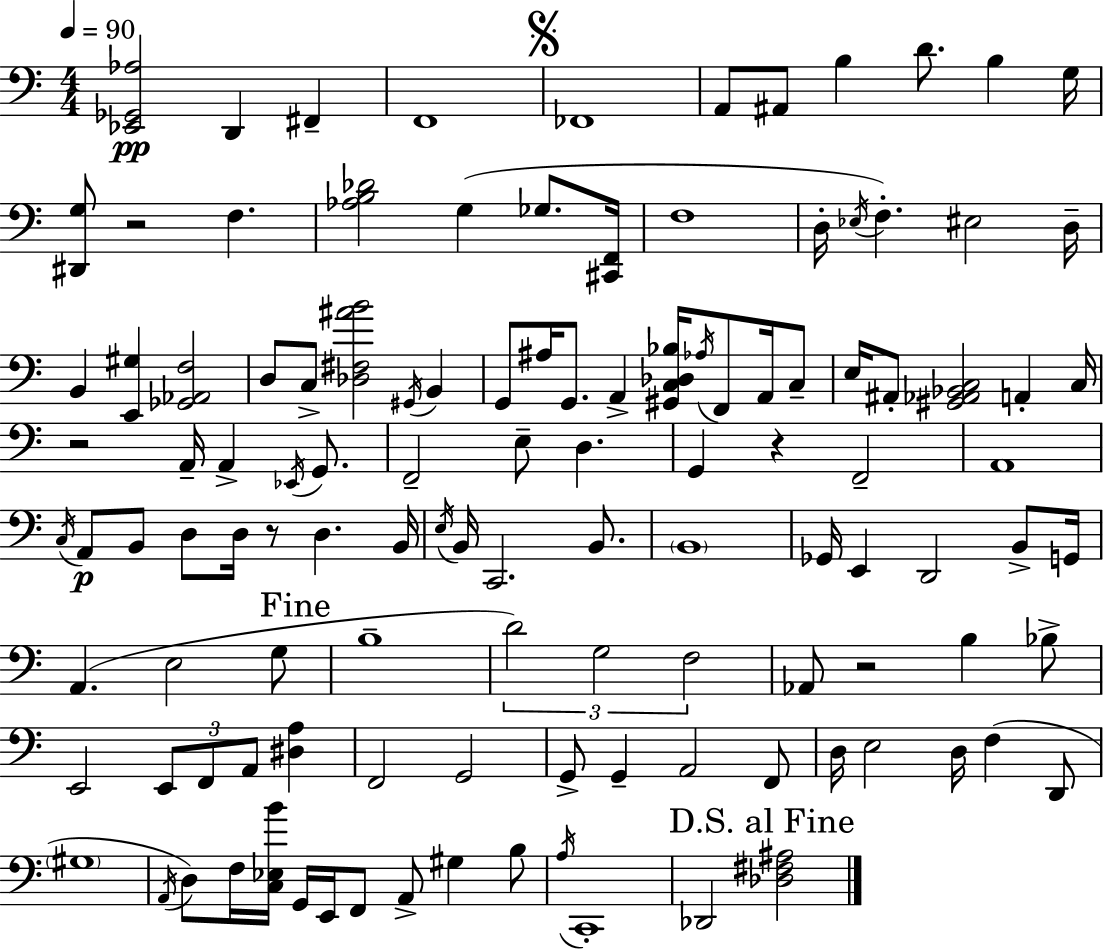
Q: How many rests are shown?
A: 5